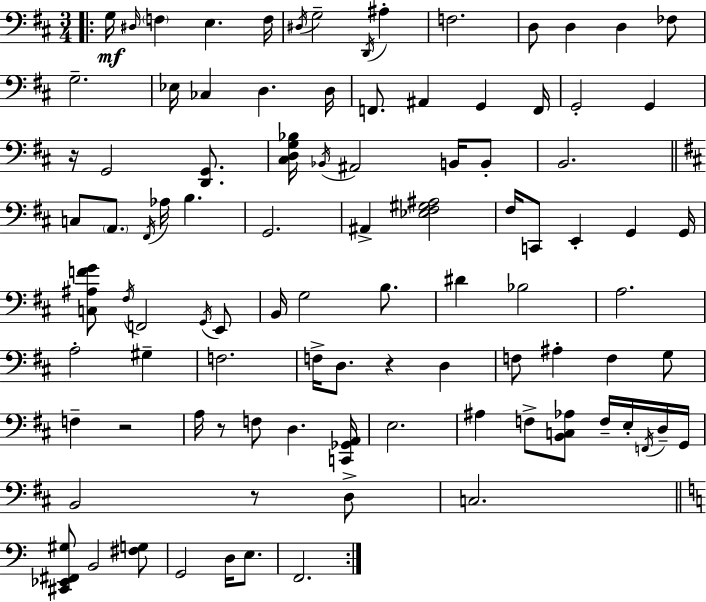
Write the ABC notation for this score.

X:1
T:
M:3/4
L:1/8
K:D clef=bass
|: !mf!G,/2 {^D,/2} =F,2 E,3 =F,/2 | {/^D,/2} !tenuto!G,4 {/=D,,/2} .^A,2 | =F,6 | D, D,2 D,2 _F, |
!tenuto!G,6 | _E,/2 _C,2 D,3 D,/2 | =F,,3/2 ^A,,2 G,,2 =F,,/2 | .G,,4 G,,2 |
z/2 G,,4 [D,,G,,]3/2 | [C,D,G,_B,]/2 {/_B,,/2} ^A,,4 =B,,/2 .=B,, | B,,6 ||
K:D clef=bass
=C, A,,3/2 {/F,,/2} _A,/2 B,3 | G,,6 | !accent!^A,,2 [_E,F,^G,^A,]4 | F,/2 =C,, .E,,2 G,,2 G,,/2 |
[=C,^A,=FG] {/^F,/2} =F,,4 {/G,,/2} E,, | B,,/2 G,4 B,3/2 | ^D2 _B,4 | A,6 |
.A,4 !tenuto!^G,2 | =F,6 | !accent!=F,/2 D,3/2 z2 D,2 | =F, .^A,2 =F,2 G, |
!tenuto!=F,2 z4 | A,/2 z =F, D,3 [=C,,_G,,A,,]/2 | E,6 | ^A,2 !accent!=F, [B,,=C,_A,] !tenuto!=F,/2 .E,/2 {/=F,,/2} !tenuto!D,/2 G,,/2 |
B,,4 z !accent!D, | =C,6 ||
K:C clef=bass
[^C,,_E,,^F,,^G,] B,,4 [^F,=G,] | G,,4 D,/2 E,3/2 | F,,6 :|